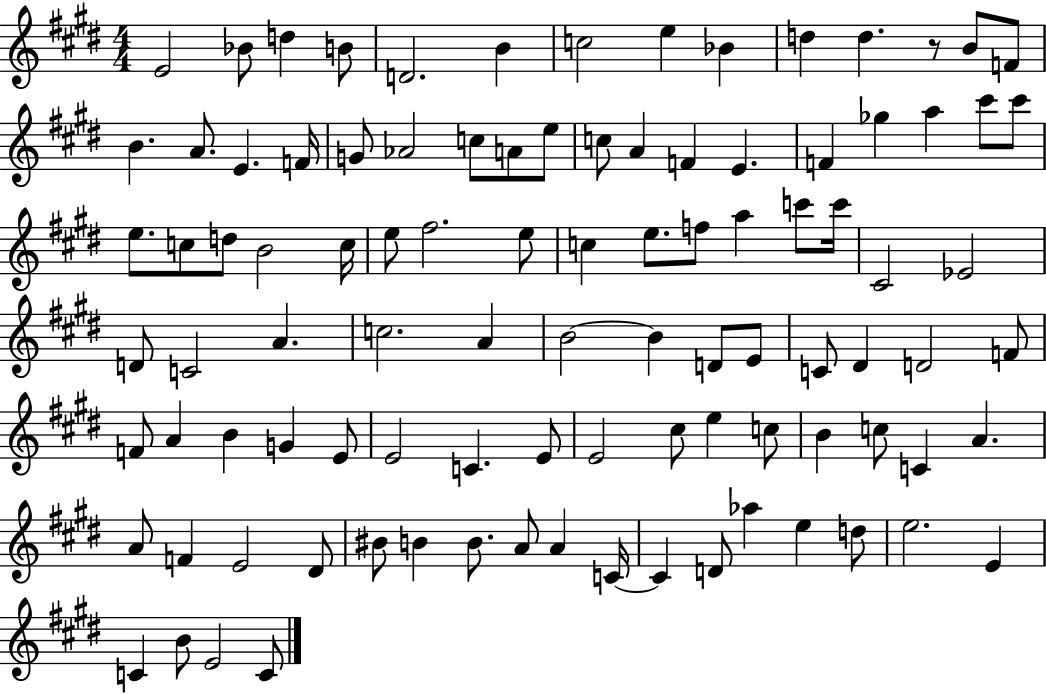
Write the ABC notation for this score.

X:1
T:
M:4/4
L:1/8
K:E
E4 _B =d2 =B | =D6 B2 | =c4 e2 _B2 | =d2 =d3 z B =F |
B3 A3/2 E3 =F/2 | =G _A4 =c =A e | =c A2 =F2 E3 | =F2 _g2 a2 c' c' |
e3/2 =c =d B4 =c/2 | e f6 e | =c2 e3/2 =f a2 =c' =c'/2 | C4 _E4 |
=D =C4 A3 | =c6 A2 | B4- B2 =D E | =C D2 =D4 =F |
=F A2 B2 =G2 E | E4 =C3 E | E4 c e2 =c | B2 =c =C2 A3 |
A =F2 E4 D | ^B =B2 =B3/2 A A2 =C/2- | =C2 =D _a2 e2 =d | e6 E2 |
=C2 B E4 =C |]